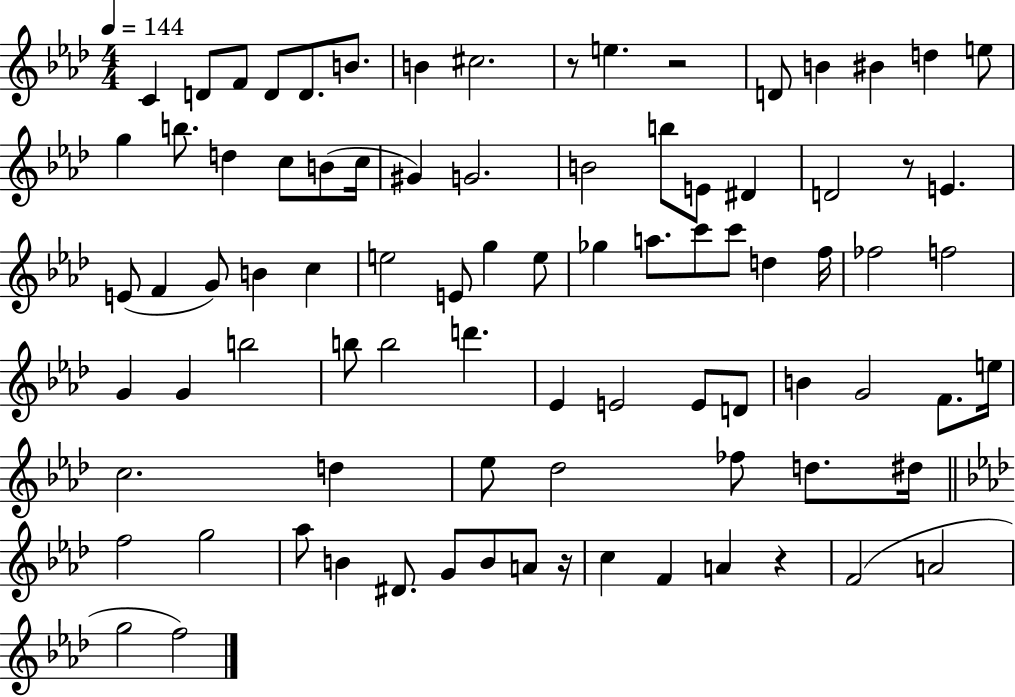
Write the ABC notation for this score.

X:1
T:
M:4/4
L:1/8
Q:1/4=144
K:Ab
C2 =D F =D =D3/2 =B3/2 | =B2 ^c6 | z =e3 z4 | =D =B2 ^B2 =d2 =e |
g2 =b3/2 =d2 c (=B c/2 | ^G2) =G6 | =B4 =b =E ^D2 | =D4 z =E3 |
(=E F2 G) =B2 c2 | =e4 =E g2 =e | _g2 =a3/2 c' c' =d2 f/2 | _f4 =f4 |
G2 G2 =b4 | =b =b4 =d'3 | E2 =E4 =E =D | =B2 G4 F3/2 =e/2 |
c6 =d2 | e d4 _f =d3/2 ^d/2 ||
K:Ab
f4 g4 | a =B2 ^D3/2 G =B =A z/2 | c2 F2 =A2 z2 | (F4 =A4 |
g4 f4) |]